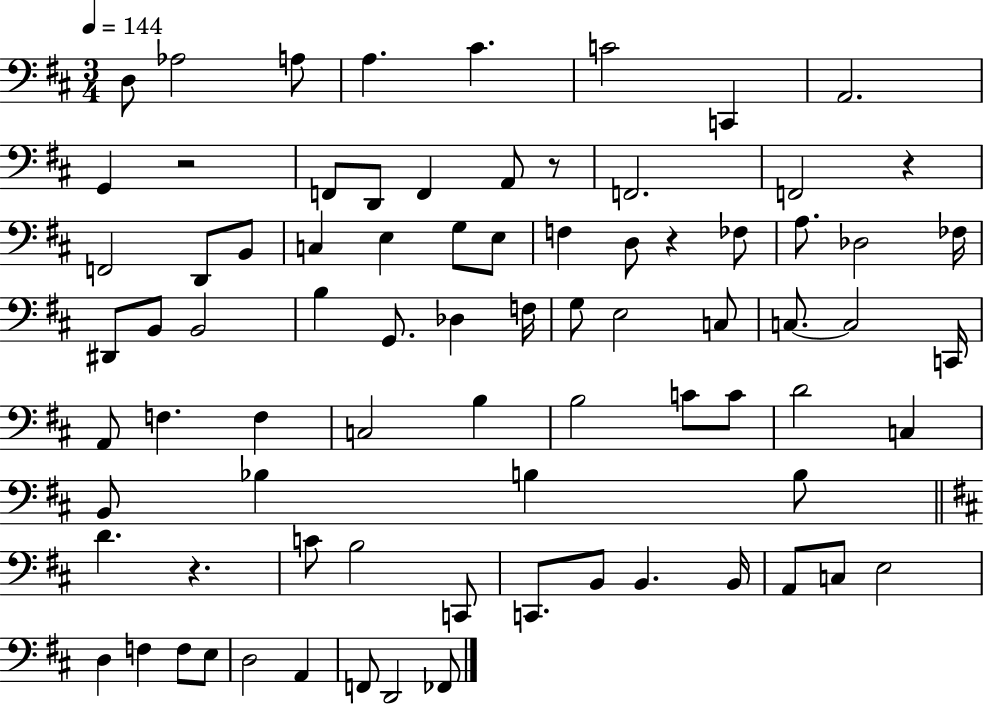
{
  \clef bass
  \numericTimeSignature
  \time 3/4
  \key d \major
  \tempo 4 = 144
  d8 aes2 a8 | a4. cis'4. | c'2 c,4 | a,2. | \break g,4 r2 | f,8 d,8 f,4 a,8 r8 | f,2. | f,2 r4 | \break f,2 d,8 b,8 | c4 e4 g8 e8 | f4 d8 r4 fes8 | a8. des2 fes16 | \break dis,8 b,8 b,2 | b4 g,8. des4 f16 | g8 e2 c8 | c8.~ c2 c,16 | \break a,8 f4. f4 | c2 b4 | b2 c'8 c'8 | d'2 c4 | \break b,8 bes4 b4 b8 | \bar "||" \break \key d \major d'4. r4. | c'8 b2 c,8 | c,8. b,8 b,4. b,16 | a,8 c8 e2 | \break d4 f4 f8 e8 | d2 a,4 | f,8 d,2 fes,8 | \bar "|."
}